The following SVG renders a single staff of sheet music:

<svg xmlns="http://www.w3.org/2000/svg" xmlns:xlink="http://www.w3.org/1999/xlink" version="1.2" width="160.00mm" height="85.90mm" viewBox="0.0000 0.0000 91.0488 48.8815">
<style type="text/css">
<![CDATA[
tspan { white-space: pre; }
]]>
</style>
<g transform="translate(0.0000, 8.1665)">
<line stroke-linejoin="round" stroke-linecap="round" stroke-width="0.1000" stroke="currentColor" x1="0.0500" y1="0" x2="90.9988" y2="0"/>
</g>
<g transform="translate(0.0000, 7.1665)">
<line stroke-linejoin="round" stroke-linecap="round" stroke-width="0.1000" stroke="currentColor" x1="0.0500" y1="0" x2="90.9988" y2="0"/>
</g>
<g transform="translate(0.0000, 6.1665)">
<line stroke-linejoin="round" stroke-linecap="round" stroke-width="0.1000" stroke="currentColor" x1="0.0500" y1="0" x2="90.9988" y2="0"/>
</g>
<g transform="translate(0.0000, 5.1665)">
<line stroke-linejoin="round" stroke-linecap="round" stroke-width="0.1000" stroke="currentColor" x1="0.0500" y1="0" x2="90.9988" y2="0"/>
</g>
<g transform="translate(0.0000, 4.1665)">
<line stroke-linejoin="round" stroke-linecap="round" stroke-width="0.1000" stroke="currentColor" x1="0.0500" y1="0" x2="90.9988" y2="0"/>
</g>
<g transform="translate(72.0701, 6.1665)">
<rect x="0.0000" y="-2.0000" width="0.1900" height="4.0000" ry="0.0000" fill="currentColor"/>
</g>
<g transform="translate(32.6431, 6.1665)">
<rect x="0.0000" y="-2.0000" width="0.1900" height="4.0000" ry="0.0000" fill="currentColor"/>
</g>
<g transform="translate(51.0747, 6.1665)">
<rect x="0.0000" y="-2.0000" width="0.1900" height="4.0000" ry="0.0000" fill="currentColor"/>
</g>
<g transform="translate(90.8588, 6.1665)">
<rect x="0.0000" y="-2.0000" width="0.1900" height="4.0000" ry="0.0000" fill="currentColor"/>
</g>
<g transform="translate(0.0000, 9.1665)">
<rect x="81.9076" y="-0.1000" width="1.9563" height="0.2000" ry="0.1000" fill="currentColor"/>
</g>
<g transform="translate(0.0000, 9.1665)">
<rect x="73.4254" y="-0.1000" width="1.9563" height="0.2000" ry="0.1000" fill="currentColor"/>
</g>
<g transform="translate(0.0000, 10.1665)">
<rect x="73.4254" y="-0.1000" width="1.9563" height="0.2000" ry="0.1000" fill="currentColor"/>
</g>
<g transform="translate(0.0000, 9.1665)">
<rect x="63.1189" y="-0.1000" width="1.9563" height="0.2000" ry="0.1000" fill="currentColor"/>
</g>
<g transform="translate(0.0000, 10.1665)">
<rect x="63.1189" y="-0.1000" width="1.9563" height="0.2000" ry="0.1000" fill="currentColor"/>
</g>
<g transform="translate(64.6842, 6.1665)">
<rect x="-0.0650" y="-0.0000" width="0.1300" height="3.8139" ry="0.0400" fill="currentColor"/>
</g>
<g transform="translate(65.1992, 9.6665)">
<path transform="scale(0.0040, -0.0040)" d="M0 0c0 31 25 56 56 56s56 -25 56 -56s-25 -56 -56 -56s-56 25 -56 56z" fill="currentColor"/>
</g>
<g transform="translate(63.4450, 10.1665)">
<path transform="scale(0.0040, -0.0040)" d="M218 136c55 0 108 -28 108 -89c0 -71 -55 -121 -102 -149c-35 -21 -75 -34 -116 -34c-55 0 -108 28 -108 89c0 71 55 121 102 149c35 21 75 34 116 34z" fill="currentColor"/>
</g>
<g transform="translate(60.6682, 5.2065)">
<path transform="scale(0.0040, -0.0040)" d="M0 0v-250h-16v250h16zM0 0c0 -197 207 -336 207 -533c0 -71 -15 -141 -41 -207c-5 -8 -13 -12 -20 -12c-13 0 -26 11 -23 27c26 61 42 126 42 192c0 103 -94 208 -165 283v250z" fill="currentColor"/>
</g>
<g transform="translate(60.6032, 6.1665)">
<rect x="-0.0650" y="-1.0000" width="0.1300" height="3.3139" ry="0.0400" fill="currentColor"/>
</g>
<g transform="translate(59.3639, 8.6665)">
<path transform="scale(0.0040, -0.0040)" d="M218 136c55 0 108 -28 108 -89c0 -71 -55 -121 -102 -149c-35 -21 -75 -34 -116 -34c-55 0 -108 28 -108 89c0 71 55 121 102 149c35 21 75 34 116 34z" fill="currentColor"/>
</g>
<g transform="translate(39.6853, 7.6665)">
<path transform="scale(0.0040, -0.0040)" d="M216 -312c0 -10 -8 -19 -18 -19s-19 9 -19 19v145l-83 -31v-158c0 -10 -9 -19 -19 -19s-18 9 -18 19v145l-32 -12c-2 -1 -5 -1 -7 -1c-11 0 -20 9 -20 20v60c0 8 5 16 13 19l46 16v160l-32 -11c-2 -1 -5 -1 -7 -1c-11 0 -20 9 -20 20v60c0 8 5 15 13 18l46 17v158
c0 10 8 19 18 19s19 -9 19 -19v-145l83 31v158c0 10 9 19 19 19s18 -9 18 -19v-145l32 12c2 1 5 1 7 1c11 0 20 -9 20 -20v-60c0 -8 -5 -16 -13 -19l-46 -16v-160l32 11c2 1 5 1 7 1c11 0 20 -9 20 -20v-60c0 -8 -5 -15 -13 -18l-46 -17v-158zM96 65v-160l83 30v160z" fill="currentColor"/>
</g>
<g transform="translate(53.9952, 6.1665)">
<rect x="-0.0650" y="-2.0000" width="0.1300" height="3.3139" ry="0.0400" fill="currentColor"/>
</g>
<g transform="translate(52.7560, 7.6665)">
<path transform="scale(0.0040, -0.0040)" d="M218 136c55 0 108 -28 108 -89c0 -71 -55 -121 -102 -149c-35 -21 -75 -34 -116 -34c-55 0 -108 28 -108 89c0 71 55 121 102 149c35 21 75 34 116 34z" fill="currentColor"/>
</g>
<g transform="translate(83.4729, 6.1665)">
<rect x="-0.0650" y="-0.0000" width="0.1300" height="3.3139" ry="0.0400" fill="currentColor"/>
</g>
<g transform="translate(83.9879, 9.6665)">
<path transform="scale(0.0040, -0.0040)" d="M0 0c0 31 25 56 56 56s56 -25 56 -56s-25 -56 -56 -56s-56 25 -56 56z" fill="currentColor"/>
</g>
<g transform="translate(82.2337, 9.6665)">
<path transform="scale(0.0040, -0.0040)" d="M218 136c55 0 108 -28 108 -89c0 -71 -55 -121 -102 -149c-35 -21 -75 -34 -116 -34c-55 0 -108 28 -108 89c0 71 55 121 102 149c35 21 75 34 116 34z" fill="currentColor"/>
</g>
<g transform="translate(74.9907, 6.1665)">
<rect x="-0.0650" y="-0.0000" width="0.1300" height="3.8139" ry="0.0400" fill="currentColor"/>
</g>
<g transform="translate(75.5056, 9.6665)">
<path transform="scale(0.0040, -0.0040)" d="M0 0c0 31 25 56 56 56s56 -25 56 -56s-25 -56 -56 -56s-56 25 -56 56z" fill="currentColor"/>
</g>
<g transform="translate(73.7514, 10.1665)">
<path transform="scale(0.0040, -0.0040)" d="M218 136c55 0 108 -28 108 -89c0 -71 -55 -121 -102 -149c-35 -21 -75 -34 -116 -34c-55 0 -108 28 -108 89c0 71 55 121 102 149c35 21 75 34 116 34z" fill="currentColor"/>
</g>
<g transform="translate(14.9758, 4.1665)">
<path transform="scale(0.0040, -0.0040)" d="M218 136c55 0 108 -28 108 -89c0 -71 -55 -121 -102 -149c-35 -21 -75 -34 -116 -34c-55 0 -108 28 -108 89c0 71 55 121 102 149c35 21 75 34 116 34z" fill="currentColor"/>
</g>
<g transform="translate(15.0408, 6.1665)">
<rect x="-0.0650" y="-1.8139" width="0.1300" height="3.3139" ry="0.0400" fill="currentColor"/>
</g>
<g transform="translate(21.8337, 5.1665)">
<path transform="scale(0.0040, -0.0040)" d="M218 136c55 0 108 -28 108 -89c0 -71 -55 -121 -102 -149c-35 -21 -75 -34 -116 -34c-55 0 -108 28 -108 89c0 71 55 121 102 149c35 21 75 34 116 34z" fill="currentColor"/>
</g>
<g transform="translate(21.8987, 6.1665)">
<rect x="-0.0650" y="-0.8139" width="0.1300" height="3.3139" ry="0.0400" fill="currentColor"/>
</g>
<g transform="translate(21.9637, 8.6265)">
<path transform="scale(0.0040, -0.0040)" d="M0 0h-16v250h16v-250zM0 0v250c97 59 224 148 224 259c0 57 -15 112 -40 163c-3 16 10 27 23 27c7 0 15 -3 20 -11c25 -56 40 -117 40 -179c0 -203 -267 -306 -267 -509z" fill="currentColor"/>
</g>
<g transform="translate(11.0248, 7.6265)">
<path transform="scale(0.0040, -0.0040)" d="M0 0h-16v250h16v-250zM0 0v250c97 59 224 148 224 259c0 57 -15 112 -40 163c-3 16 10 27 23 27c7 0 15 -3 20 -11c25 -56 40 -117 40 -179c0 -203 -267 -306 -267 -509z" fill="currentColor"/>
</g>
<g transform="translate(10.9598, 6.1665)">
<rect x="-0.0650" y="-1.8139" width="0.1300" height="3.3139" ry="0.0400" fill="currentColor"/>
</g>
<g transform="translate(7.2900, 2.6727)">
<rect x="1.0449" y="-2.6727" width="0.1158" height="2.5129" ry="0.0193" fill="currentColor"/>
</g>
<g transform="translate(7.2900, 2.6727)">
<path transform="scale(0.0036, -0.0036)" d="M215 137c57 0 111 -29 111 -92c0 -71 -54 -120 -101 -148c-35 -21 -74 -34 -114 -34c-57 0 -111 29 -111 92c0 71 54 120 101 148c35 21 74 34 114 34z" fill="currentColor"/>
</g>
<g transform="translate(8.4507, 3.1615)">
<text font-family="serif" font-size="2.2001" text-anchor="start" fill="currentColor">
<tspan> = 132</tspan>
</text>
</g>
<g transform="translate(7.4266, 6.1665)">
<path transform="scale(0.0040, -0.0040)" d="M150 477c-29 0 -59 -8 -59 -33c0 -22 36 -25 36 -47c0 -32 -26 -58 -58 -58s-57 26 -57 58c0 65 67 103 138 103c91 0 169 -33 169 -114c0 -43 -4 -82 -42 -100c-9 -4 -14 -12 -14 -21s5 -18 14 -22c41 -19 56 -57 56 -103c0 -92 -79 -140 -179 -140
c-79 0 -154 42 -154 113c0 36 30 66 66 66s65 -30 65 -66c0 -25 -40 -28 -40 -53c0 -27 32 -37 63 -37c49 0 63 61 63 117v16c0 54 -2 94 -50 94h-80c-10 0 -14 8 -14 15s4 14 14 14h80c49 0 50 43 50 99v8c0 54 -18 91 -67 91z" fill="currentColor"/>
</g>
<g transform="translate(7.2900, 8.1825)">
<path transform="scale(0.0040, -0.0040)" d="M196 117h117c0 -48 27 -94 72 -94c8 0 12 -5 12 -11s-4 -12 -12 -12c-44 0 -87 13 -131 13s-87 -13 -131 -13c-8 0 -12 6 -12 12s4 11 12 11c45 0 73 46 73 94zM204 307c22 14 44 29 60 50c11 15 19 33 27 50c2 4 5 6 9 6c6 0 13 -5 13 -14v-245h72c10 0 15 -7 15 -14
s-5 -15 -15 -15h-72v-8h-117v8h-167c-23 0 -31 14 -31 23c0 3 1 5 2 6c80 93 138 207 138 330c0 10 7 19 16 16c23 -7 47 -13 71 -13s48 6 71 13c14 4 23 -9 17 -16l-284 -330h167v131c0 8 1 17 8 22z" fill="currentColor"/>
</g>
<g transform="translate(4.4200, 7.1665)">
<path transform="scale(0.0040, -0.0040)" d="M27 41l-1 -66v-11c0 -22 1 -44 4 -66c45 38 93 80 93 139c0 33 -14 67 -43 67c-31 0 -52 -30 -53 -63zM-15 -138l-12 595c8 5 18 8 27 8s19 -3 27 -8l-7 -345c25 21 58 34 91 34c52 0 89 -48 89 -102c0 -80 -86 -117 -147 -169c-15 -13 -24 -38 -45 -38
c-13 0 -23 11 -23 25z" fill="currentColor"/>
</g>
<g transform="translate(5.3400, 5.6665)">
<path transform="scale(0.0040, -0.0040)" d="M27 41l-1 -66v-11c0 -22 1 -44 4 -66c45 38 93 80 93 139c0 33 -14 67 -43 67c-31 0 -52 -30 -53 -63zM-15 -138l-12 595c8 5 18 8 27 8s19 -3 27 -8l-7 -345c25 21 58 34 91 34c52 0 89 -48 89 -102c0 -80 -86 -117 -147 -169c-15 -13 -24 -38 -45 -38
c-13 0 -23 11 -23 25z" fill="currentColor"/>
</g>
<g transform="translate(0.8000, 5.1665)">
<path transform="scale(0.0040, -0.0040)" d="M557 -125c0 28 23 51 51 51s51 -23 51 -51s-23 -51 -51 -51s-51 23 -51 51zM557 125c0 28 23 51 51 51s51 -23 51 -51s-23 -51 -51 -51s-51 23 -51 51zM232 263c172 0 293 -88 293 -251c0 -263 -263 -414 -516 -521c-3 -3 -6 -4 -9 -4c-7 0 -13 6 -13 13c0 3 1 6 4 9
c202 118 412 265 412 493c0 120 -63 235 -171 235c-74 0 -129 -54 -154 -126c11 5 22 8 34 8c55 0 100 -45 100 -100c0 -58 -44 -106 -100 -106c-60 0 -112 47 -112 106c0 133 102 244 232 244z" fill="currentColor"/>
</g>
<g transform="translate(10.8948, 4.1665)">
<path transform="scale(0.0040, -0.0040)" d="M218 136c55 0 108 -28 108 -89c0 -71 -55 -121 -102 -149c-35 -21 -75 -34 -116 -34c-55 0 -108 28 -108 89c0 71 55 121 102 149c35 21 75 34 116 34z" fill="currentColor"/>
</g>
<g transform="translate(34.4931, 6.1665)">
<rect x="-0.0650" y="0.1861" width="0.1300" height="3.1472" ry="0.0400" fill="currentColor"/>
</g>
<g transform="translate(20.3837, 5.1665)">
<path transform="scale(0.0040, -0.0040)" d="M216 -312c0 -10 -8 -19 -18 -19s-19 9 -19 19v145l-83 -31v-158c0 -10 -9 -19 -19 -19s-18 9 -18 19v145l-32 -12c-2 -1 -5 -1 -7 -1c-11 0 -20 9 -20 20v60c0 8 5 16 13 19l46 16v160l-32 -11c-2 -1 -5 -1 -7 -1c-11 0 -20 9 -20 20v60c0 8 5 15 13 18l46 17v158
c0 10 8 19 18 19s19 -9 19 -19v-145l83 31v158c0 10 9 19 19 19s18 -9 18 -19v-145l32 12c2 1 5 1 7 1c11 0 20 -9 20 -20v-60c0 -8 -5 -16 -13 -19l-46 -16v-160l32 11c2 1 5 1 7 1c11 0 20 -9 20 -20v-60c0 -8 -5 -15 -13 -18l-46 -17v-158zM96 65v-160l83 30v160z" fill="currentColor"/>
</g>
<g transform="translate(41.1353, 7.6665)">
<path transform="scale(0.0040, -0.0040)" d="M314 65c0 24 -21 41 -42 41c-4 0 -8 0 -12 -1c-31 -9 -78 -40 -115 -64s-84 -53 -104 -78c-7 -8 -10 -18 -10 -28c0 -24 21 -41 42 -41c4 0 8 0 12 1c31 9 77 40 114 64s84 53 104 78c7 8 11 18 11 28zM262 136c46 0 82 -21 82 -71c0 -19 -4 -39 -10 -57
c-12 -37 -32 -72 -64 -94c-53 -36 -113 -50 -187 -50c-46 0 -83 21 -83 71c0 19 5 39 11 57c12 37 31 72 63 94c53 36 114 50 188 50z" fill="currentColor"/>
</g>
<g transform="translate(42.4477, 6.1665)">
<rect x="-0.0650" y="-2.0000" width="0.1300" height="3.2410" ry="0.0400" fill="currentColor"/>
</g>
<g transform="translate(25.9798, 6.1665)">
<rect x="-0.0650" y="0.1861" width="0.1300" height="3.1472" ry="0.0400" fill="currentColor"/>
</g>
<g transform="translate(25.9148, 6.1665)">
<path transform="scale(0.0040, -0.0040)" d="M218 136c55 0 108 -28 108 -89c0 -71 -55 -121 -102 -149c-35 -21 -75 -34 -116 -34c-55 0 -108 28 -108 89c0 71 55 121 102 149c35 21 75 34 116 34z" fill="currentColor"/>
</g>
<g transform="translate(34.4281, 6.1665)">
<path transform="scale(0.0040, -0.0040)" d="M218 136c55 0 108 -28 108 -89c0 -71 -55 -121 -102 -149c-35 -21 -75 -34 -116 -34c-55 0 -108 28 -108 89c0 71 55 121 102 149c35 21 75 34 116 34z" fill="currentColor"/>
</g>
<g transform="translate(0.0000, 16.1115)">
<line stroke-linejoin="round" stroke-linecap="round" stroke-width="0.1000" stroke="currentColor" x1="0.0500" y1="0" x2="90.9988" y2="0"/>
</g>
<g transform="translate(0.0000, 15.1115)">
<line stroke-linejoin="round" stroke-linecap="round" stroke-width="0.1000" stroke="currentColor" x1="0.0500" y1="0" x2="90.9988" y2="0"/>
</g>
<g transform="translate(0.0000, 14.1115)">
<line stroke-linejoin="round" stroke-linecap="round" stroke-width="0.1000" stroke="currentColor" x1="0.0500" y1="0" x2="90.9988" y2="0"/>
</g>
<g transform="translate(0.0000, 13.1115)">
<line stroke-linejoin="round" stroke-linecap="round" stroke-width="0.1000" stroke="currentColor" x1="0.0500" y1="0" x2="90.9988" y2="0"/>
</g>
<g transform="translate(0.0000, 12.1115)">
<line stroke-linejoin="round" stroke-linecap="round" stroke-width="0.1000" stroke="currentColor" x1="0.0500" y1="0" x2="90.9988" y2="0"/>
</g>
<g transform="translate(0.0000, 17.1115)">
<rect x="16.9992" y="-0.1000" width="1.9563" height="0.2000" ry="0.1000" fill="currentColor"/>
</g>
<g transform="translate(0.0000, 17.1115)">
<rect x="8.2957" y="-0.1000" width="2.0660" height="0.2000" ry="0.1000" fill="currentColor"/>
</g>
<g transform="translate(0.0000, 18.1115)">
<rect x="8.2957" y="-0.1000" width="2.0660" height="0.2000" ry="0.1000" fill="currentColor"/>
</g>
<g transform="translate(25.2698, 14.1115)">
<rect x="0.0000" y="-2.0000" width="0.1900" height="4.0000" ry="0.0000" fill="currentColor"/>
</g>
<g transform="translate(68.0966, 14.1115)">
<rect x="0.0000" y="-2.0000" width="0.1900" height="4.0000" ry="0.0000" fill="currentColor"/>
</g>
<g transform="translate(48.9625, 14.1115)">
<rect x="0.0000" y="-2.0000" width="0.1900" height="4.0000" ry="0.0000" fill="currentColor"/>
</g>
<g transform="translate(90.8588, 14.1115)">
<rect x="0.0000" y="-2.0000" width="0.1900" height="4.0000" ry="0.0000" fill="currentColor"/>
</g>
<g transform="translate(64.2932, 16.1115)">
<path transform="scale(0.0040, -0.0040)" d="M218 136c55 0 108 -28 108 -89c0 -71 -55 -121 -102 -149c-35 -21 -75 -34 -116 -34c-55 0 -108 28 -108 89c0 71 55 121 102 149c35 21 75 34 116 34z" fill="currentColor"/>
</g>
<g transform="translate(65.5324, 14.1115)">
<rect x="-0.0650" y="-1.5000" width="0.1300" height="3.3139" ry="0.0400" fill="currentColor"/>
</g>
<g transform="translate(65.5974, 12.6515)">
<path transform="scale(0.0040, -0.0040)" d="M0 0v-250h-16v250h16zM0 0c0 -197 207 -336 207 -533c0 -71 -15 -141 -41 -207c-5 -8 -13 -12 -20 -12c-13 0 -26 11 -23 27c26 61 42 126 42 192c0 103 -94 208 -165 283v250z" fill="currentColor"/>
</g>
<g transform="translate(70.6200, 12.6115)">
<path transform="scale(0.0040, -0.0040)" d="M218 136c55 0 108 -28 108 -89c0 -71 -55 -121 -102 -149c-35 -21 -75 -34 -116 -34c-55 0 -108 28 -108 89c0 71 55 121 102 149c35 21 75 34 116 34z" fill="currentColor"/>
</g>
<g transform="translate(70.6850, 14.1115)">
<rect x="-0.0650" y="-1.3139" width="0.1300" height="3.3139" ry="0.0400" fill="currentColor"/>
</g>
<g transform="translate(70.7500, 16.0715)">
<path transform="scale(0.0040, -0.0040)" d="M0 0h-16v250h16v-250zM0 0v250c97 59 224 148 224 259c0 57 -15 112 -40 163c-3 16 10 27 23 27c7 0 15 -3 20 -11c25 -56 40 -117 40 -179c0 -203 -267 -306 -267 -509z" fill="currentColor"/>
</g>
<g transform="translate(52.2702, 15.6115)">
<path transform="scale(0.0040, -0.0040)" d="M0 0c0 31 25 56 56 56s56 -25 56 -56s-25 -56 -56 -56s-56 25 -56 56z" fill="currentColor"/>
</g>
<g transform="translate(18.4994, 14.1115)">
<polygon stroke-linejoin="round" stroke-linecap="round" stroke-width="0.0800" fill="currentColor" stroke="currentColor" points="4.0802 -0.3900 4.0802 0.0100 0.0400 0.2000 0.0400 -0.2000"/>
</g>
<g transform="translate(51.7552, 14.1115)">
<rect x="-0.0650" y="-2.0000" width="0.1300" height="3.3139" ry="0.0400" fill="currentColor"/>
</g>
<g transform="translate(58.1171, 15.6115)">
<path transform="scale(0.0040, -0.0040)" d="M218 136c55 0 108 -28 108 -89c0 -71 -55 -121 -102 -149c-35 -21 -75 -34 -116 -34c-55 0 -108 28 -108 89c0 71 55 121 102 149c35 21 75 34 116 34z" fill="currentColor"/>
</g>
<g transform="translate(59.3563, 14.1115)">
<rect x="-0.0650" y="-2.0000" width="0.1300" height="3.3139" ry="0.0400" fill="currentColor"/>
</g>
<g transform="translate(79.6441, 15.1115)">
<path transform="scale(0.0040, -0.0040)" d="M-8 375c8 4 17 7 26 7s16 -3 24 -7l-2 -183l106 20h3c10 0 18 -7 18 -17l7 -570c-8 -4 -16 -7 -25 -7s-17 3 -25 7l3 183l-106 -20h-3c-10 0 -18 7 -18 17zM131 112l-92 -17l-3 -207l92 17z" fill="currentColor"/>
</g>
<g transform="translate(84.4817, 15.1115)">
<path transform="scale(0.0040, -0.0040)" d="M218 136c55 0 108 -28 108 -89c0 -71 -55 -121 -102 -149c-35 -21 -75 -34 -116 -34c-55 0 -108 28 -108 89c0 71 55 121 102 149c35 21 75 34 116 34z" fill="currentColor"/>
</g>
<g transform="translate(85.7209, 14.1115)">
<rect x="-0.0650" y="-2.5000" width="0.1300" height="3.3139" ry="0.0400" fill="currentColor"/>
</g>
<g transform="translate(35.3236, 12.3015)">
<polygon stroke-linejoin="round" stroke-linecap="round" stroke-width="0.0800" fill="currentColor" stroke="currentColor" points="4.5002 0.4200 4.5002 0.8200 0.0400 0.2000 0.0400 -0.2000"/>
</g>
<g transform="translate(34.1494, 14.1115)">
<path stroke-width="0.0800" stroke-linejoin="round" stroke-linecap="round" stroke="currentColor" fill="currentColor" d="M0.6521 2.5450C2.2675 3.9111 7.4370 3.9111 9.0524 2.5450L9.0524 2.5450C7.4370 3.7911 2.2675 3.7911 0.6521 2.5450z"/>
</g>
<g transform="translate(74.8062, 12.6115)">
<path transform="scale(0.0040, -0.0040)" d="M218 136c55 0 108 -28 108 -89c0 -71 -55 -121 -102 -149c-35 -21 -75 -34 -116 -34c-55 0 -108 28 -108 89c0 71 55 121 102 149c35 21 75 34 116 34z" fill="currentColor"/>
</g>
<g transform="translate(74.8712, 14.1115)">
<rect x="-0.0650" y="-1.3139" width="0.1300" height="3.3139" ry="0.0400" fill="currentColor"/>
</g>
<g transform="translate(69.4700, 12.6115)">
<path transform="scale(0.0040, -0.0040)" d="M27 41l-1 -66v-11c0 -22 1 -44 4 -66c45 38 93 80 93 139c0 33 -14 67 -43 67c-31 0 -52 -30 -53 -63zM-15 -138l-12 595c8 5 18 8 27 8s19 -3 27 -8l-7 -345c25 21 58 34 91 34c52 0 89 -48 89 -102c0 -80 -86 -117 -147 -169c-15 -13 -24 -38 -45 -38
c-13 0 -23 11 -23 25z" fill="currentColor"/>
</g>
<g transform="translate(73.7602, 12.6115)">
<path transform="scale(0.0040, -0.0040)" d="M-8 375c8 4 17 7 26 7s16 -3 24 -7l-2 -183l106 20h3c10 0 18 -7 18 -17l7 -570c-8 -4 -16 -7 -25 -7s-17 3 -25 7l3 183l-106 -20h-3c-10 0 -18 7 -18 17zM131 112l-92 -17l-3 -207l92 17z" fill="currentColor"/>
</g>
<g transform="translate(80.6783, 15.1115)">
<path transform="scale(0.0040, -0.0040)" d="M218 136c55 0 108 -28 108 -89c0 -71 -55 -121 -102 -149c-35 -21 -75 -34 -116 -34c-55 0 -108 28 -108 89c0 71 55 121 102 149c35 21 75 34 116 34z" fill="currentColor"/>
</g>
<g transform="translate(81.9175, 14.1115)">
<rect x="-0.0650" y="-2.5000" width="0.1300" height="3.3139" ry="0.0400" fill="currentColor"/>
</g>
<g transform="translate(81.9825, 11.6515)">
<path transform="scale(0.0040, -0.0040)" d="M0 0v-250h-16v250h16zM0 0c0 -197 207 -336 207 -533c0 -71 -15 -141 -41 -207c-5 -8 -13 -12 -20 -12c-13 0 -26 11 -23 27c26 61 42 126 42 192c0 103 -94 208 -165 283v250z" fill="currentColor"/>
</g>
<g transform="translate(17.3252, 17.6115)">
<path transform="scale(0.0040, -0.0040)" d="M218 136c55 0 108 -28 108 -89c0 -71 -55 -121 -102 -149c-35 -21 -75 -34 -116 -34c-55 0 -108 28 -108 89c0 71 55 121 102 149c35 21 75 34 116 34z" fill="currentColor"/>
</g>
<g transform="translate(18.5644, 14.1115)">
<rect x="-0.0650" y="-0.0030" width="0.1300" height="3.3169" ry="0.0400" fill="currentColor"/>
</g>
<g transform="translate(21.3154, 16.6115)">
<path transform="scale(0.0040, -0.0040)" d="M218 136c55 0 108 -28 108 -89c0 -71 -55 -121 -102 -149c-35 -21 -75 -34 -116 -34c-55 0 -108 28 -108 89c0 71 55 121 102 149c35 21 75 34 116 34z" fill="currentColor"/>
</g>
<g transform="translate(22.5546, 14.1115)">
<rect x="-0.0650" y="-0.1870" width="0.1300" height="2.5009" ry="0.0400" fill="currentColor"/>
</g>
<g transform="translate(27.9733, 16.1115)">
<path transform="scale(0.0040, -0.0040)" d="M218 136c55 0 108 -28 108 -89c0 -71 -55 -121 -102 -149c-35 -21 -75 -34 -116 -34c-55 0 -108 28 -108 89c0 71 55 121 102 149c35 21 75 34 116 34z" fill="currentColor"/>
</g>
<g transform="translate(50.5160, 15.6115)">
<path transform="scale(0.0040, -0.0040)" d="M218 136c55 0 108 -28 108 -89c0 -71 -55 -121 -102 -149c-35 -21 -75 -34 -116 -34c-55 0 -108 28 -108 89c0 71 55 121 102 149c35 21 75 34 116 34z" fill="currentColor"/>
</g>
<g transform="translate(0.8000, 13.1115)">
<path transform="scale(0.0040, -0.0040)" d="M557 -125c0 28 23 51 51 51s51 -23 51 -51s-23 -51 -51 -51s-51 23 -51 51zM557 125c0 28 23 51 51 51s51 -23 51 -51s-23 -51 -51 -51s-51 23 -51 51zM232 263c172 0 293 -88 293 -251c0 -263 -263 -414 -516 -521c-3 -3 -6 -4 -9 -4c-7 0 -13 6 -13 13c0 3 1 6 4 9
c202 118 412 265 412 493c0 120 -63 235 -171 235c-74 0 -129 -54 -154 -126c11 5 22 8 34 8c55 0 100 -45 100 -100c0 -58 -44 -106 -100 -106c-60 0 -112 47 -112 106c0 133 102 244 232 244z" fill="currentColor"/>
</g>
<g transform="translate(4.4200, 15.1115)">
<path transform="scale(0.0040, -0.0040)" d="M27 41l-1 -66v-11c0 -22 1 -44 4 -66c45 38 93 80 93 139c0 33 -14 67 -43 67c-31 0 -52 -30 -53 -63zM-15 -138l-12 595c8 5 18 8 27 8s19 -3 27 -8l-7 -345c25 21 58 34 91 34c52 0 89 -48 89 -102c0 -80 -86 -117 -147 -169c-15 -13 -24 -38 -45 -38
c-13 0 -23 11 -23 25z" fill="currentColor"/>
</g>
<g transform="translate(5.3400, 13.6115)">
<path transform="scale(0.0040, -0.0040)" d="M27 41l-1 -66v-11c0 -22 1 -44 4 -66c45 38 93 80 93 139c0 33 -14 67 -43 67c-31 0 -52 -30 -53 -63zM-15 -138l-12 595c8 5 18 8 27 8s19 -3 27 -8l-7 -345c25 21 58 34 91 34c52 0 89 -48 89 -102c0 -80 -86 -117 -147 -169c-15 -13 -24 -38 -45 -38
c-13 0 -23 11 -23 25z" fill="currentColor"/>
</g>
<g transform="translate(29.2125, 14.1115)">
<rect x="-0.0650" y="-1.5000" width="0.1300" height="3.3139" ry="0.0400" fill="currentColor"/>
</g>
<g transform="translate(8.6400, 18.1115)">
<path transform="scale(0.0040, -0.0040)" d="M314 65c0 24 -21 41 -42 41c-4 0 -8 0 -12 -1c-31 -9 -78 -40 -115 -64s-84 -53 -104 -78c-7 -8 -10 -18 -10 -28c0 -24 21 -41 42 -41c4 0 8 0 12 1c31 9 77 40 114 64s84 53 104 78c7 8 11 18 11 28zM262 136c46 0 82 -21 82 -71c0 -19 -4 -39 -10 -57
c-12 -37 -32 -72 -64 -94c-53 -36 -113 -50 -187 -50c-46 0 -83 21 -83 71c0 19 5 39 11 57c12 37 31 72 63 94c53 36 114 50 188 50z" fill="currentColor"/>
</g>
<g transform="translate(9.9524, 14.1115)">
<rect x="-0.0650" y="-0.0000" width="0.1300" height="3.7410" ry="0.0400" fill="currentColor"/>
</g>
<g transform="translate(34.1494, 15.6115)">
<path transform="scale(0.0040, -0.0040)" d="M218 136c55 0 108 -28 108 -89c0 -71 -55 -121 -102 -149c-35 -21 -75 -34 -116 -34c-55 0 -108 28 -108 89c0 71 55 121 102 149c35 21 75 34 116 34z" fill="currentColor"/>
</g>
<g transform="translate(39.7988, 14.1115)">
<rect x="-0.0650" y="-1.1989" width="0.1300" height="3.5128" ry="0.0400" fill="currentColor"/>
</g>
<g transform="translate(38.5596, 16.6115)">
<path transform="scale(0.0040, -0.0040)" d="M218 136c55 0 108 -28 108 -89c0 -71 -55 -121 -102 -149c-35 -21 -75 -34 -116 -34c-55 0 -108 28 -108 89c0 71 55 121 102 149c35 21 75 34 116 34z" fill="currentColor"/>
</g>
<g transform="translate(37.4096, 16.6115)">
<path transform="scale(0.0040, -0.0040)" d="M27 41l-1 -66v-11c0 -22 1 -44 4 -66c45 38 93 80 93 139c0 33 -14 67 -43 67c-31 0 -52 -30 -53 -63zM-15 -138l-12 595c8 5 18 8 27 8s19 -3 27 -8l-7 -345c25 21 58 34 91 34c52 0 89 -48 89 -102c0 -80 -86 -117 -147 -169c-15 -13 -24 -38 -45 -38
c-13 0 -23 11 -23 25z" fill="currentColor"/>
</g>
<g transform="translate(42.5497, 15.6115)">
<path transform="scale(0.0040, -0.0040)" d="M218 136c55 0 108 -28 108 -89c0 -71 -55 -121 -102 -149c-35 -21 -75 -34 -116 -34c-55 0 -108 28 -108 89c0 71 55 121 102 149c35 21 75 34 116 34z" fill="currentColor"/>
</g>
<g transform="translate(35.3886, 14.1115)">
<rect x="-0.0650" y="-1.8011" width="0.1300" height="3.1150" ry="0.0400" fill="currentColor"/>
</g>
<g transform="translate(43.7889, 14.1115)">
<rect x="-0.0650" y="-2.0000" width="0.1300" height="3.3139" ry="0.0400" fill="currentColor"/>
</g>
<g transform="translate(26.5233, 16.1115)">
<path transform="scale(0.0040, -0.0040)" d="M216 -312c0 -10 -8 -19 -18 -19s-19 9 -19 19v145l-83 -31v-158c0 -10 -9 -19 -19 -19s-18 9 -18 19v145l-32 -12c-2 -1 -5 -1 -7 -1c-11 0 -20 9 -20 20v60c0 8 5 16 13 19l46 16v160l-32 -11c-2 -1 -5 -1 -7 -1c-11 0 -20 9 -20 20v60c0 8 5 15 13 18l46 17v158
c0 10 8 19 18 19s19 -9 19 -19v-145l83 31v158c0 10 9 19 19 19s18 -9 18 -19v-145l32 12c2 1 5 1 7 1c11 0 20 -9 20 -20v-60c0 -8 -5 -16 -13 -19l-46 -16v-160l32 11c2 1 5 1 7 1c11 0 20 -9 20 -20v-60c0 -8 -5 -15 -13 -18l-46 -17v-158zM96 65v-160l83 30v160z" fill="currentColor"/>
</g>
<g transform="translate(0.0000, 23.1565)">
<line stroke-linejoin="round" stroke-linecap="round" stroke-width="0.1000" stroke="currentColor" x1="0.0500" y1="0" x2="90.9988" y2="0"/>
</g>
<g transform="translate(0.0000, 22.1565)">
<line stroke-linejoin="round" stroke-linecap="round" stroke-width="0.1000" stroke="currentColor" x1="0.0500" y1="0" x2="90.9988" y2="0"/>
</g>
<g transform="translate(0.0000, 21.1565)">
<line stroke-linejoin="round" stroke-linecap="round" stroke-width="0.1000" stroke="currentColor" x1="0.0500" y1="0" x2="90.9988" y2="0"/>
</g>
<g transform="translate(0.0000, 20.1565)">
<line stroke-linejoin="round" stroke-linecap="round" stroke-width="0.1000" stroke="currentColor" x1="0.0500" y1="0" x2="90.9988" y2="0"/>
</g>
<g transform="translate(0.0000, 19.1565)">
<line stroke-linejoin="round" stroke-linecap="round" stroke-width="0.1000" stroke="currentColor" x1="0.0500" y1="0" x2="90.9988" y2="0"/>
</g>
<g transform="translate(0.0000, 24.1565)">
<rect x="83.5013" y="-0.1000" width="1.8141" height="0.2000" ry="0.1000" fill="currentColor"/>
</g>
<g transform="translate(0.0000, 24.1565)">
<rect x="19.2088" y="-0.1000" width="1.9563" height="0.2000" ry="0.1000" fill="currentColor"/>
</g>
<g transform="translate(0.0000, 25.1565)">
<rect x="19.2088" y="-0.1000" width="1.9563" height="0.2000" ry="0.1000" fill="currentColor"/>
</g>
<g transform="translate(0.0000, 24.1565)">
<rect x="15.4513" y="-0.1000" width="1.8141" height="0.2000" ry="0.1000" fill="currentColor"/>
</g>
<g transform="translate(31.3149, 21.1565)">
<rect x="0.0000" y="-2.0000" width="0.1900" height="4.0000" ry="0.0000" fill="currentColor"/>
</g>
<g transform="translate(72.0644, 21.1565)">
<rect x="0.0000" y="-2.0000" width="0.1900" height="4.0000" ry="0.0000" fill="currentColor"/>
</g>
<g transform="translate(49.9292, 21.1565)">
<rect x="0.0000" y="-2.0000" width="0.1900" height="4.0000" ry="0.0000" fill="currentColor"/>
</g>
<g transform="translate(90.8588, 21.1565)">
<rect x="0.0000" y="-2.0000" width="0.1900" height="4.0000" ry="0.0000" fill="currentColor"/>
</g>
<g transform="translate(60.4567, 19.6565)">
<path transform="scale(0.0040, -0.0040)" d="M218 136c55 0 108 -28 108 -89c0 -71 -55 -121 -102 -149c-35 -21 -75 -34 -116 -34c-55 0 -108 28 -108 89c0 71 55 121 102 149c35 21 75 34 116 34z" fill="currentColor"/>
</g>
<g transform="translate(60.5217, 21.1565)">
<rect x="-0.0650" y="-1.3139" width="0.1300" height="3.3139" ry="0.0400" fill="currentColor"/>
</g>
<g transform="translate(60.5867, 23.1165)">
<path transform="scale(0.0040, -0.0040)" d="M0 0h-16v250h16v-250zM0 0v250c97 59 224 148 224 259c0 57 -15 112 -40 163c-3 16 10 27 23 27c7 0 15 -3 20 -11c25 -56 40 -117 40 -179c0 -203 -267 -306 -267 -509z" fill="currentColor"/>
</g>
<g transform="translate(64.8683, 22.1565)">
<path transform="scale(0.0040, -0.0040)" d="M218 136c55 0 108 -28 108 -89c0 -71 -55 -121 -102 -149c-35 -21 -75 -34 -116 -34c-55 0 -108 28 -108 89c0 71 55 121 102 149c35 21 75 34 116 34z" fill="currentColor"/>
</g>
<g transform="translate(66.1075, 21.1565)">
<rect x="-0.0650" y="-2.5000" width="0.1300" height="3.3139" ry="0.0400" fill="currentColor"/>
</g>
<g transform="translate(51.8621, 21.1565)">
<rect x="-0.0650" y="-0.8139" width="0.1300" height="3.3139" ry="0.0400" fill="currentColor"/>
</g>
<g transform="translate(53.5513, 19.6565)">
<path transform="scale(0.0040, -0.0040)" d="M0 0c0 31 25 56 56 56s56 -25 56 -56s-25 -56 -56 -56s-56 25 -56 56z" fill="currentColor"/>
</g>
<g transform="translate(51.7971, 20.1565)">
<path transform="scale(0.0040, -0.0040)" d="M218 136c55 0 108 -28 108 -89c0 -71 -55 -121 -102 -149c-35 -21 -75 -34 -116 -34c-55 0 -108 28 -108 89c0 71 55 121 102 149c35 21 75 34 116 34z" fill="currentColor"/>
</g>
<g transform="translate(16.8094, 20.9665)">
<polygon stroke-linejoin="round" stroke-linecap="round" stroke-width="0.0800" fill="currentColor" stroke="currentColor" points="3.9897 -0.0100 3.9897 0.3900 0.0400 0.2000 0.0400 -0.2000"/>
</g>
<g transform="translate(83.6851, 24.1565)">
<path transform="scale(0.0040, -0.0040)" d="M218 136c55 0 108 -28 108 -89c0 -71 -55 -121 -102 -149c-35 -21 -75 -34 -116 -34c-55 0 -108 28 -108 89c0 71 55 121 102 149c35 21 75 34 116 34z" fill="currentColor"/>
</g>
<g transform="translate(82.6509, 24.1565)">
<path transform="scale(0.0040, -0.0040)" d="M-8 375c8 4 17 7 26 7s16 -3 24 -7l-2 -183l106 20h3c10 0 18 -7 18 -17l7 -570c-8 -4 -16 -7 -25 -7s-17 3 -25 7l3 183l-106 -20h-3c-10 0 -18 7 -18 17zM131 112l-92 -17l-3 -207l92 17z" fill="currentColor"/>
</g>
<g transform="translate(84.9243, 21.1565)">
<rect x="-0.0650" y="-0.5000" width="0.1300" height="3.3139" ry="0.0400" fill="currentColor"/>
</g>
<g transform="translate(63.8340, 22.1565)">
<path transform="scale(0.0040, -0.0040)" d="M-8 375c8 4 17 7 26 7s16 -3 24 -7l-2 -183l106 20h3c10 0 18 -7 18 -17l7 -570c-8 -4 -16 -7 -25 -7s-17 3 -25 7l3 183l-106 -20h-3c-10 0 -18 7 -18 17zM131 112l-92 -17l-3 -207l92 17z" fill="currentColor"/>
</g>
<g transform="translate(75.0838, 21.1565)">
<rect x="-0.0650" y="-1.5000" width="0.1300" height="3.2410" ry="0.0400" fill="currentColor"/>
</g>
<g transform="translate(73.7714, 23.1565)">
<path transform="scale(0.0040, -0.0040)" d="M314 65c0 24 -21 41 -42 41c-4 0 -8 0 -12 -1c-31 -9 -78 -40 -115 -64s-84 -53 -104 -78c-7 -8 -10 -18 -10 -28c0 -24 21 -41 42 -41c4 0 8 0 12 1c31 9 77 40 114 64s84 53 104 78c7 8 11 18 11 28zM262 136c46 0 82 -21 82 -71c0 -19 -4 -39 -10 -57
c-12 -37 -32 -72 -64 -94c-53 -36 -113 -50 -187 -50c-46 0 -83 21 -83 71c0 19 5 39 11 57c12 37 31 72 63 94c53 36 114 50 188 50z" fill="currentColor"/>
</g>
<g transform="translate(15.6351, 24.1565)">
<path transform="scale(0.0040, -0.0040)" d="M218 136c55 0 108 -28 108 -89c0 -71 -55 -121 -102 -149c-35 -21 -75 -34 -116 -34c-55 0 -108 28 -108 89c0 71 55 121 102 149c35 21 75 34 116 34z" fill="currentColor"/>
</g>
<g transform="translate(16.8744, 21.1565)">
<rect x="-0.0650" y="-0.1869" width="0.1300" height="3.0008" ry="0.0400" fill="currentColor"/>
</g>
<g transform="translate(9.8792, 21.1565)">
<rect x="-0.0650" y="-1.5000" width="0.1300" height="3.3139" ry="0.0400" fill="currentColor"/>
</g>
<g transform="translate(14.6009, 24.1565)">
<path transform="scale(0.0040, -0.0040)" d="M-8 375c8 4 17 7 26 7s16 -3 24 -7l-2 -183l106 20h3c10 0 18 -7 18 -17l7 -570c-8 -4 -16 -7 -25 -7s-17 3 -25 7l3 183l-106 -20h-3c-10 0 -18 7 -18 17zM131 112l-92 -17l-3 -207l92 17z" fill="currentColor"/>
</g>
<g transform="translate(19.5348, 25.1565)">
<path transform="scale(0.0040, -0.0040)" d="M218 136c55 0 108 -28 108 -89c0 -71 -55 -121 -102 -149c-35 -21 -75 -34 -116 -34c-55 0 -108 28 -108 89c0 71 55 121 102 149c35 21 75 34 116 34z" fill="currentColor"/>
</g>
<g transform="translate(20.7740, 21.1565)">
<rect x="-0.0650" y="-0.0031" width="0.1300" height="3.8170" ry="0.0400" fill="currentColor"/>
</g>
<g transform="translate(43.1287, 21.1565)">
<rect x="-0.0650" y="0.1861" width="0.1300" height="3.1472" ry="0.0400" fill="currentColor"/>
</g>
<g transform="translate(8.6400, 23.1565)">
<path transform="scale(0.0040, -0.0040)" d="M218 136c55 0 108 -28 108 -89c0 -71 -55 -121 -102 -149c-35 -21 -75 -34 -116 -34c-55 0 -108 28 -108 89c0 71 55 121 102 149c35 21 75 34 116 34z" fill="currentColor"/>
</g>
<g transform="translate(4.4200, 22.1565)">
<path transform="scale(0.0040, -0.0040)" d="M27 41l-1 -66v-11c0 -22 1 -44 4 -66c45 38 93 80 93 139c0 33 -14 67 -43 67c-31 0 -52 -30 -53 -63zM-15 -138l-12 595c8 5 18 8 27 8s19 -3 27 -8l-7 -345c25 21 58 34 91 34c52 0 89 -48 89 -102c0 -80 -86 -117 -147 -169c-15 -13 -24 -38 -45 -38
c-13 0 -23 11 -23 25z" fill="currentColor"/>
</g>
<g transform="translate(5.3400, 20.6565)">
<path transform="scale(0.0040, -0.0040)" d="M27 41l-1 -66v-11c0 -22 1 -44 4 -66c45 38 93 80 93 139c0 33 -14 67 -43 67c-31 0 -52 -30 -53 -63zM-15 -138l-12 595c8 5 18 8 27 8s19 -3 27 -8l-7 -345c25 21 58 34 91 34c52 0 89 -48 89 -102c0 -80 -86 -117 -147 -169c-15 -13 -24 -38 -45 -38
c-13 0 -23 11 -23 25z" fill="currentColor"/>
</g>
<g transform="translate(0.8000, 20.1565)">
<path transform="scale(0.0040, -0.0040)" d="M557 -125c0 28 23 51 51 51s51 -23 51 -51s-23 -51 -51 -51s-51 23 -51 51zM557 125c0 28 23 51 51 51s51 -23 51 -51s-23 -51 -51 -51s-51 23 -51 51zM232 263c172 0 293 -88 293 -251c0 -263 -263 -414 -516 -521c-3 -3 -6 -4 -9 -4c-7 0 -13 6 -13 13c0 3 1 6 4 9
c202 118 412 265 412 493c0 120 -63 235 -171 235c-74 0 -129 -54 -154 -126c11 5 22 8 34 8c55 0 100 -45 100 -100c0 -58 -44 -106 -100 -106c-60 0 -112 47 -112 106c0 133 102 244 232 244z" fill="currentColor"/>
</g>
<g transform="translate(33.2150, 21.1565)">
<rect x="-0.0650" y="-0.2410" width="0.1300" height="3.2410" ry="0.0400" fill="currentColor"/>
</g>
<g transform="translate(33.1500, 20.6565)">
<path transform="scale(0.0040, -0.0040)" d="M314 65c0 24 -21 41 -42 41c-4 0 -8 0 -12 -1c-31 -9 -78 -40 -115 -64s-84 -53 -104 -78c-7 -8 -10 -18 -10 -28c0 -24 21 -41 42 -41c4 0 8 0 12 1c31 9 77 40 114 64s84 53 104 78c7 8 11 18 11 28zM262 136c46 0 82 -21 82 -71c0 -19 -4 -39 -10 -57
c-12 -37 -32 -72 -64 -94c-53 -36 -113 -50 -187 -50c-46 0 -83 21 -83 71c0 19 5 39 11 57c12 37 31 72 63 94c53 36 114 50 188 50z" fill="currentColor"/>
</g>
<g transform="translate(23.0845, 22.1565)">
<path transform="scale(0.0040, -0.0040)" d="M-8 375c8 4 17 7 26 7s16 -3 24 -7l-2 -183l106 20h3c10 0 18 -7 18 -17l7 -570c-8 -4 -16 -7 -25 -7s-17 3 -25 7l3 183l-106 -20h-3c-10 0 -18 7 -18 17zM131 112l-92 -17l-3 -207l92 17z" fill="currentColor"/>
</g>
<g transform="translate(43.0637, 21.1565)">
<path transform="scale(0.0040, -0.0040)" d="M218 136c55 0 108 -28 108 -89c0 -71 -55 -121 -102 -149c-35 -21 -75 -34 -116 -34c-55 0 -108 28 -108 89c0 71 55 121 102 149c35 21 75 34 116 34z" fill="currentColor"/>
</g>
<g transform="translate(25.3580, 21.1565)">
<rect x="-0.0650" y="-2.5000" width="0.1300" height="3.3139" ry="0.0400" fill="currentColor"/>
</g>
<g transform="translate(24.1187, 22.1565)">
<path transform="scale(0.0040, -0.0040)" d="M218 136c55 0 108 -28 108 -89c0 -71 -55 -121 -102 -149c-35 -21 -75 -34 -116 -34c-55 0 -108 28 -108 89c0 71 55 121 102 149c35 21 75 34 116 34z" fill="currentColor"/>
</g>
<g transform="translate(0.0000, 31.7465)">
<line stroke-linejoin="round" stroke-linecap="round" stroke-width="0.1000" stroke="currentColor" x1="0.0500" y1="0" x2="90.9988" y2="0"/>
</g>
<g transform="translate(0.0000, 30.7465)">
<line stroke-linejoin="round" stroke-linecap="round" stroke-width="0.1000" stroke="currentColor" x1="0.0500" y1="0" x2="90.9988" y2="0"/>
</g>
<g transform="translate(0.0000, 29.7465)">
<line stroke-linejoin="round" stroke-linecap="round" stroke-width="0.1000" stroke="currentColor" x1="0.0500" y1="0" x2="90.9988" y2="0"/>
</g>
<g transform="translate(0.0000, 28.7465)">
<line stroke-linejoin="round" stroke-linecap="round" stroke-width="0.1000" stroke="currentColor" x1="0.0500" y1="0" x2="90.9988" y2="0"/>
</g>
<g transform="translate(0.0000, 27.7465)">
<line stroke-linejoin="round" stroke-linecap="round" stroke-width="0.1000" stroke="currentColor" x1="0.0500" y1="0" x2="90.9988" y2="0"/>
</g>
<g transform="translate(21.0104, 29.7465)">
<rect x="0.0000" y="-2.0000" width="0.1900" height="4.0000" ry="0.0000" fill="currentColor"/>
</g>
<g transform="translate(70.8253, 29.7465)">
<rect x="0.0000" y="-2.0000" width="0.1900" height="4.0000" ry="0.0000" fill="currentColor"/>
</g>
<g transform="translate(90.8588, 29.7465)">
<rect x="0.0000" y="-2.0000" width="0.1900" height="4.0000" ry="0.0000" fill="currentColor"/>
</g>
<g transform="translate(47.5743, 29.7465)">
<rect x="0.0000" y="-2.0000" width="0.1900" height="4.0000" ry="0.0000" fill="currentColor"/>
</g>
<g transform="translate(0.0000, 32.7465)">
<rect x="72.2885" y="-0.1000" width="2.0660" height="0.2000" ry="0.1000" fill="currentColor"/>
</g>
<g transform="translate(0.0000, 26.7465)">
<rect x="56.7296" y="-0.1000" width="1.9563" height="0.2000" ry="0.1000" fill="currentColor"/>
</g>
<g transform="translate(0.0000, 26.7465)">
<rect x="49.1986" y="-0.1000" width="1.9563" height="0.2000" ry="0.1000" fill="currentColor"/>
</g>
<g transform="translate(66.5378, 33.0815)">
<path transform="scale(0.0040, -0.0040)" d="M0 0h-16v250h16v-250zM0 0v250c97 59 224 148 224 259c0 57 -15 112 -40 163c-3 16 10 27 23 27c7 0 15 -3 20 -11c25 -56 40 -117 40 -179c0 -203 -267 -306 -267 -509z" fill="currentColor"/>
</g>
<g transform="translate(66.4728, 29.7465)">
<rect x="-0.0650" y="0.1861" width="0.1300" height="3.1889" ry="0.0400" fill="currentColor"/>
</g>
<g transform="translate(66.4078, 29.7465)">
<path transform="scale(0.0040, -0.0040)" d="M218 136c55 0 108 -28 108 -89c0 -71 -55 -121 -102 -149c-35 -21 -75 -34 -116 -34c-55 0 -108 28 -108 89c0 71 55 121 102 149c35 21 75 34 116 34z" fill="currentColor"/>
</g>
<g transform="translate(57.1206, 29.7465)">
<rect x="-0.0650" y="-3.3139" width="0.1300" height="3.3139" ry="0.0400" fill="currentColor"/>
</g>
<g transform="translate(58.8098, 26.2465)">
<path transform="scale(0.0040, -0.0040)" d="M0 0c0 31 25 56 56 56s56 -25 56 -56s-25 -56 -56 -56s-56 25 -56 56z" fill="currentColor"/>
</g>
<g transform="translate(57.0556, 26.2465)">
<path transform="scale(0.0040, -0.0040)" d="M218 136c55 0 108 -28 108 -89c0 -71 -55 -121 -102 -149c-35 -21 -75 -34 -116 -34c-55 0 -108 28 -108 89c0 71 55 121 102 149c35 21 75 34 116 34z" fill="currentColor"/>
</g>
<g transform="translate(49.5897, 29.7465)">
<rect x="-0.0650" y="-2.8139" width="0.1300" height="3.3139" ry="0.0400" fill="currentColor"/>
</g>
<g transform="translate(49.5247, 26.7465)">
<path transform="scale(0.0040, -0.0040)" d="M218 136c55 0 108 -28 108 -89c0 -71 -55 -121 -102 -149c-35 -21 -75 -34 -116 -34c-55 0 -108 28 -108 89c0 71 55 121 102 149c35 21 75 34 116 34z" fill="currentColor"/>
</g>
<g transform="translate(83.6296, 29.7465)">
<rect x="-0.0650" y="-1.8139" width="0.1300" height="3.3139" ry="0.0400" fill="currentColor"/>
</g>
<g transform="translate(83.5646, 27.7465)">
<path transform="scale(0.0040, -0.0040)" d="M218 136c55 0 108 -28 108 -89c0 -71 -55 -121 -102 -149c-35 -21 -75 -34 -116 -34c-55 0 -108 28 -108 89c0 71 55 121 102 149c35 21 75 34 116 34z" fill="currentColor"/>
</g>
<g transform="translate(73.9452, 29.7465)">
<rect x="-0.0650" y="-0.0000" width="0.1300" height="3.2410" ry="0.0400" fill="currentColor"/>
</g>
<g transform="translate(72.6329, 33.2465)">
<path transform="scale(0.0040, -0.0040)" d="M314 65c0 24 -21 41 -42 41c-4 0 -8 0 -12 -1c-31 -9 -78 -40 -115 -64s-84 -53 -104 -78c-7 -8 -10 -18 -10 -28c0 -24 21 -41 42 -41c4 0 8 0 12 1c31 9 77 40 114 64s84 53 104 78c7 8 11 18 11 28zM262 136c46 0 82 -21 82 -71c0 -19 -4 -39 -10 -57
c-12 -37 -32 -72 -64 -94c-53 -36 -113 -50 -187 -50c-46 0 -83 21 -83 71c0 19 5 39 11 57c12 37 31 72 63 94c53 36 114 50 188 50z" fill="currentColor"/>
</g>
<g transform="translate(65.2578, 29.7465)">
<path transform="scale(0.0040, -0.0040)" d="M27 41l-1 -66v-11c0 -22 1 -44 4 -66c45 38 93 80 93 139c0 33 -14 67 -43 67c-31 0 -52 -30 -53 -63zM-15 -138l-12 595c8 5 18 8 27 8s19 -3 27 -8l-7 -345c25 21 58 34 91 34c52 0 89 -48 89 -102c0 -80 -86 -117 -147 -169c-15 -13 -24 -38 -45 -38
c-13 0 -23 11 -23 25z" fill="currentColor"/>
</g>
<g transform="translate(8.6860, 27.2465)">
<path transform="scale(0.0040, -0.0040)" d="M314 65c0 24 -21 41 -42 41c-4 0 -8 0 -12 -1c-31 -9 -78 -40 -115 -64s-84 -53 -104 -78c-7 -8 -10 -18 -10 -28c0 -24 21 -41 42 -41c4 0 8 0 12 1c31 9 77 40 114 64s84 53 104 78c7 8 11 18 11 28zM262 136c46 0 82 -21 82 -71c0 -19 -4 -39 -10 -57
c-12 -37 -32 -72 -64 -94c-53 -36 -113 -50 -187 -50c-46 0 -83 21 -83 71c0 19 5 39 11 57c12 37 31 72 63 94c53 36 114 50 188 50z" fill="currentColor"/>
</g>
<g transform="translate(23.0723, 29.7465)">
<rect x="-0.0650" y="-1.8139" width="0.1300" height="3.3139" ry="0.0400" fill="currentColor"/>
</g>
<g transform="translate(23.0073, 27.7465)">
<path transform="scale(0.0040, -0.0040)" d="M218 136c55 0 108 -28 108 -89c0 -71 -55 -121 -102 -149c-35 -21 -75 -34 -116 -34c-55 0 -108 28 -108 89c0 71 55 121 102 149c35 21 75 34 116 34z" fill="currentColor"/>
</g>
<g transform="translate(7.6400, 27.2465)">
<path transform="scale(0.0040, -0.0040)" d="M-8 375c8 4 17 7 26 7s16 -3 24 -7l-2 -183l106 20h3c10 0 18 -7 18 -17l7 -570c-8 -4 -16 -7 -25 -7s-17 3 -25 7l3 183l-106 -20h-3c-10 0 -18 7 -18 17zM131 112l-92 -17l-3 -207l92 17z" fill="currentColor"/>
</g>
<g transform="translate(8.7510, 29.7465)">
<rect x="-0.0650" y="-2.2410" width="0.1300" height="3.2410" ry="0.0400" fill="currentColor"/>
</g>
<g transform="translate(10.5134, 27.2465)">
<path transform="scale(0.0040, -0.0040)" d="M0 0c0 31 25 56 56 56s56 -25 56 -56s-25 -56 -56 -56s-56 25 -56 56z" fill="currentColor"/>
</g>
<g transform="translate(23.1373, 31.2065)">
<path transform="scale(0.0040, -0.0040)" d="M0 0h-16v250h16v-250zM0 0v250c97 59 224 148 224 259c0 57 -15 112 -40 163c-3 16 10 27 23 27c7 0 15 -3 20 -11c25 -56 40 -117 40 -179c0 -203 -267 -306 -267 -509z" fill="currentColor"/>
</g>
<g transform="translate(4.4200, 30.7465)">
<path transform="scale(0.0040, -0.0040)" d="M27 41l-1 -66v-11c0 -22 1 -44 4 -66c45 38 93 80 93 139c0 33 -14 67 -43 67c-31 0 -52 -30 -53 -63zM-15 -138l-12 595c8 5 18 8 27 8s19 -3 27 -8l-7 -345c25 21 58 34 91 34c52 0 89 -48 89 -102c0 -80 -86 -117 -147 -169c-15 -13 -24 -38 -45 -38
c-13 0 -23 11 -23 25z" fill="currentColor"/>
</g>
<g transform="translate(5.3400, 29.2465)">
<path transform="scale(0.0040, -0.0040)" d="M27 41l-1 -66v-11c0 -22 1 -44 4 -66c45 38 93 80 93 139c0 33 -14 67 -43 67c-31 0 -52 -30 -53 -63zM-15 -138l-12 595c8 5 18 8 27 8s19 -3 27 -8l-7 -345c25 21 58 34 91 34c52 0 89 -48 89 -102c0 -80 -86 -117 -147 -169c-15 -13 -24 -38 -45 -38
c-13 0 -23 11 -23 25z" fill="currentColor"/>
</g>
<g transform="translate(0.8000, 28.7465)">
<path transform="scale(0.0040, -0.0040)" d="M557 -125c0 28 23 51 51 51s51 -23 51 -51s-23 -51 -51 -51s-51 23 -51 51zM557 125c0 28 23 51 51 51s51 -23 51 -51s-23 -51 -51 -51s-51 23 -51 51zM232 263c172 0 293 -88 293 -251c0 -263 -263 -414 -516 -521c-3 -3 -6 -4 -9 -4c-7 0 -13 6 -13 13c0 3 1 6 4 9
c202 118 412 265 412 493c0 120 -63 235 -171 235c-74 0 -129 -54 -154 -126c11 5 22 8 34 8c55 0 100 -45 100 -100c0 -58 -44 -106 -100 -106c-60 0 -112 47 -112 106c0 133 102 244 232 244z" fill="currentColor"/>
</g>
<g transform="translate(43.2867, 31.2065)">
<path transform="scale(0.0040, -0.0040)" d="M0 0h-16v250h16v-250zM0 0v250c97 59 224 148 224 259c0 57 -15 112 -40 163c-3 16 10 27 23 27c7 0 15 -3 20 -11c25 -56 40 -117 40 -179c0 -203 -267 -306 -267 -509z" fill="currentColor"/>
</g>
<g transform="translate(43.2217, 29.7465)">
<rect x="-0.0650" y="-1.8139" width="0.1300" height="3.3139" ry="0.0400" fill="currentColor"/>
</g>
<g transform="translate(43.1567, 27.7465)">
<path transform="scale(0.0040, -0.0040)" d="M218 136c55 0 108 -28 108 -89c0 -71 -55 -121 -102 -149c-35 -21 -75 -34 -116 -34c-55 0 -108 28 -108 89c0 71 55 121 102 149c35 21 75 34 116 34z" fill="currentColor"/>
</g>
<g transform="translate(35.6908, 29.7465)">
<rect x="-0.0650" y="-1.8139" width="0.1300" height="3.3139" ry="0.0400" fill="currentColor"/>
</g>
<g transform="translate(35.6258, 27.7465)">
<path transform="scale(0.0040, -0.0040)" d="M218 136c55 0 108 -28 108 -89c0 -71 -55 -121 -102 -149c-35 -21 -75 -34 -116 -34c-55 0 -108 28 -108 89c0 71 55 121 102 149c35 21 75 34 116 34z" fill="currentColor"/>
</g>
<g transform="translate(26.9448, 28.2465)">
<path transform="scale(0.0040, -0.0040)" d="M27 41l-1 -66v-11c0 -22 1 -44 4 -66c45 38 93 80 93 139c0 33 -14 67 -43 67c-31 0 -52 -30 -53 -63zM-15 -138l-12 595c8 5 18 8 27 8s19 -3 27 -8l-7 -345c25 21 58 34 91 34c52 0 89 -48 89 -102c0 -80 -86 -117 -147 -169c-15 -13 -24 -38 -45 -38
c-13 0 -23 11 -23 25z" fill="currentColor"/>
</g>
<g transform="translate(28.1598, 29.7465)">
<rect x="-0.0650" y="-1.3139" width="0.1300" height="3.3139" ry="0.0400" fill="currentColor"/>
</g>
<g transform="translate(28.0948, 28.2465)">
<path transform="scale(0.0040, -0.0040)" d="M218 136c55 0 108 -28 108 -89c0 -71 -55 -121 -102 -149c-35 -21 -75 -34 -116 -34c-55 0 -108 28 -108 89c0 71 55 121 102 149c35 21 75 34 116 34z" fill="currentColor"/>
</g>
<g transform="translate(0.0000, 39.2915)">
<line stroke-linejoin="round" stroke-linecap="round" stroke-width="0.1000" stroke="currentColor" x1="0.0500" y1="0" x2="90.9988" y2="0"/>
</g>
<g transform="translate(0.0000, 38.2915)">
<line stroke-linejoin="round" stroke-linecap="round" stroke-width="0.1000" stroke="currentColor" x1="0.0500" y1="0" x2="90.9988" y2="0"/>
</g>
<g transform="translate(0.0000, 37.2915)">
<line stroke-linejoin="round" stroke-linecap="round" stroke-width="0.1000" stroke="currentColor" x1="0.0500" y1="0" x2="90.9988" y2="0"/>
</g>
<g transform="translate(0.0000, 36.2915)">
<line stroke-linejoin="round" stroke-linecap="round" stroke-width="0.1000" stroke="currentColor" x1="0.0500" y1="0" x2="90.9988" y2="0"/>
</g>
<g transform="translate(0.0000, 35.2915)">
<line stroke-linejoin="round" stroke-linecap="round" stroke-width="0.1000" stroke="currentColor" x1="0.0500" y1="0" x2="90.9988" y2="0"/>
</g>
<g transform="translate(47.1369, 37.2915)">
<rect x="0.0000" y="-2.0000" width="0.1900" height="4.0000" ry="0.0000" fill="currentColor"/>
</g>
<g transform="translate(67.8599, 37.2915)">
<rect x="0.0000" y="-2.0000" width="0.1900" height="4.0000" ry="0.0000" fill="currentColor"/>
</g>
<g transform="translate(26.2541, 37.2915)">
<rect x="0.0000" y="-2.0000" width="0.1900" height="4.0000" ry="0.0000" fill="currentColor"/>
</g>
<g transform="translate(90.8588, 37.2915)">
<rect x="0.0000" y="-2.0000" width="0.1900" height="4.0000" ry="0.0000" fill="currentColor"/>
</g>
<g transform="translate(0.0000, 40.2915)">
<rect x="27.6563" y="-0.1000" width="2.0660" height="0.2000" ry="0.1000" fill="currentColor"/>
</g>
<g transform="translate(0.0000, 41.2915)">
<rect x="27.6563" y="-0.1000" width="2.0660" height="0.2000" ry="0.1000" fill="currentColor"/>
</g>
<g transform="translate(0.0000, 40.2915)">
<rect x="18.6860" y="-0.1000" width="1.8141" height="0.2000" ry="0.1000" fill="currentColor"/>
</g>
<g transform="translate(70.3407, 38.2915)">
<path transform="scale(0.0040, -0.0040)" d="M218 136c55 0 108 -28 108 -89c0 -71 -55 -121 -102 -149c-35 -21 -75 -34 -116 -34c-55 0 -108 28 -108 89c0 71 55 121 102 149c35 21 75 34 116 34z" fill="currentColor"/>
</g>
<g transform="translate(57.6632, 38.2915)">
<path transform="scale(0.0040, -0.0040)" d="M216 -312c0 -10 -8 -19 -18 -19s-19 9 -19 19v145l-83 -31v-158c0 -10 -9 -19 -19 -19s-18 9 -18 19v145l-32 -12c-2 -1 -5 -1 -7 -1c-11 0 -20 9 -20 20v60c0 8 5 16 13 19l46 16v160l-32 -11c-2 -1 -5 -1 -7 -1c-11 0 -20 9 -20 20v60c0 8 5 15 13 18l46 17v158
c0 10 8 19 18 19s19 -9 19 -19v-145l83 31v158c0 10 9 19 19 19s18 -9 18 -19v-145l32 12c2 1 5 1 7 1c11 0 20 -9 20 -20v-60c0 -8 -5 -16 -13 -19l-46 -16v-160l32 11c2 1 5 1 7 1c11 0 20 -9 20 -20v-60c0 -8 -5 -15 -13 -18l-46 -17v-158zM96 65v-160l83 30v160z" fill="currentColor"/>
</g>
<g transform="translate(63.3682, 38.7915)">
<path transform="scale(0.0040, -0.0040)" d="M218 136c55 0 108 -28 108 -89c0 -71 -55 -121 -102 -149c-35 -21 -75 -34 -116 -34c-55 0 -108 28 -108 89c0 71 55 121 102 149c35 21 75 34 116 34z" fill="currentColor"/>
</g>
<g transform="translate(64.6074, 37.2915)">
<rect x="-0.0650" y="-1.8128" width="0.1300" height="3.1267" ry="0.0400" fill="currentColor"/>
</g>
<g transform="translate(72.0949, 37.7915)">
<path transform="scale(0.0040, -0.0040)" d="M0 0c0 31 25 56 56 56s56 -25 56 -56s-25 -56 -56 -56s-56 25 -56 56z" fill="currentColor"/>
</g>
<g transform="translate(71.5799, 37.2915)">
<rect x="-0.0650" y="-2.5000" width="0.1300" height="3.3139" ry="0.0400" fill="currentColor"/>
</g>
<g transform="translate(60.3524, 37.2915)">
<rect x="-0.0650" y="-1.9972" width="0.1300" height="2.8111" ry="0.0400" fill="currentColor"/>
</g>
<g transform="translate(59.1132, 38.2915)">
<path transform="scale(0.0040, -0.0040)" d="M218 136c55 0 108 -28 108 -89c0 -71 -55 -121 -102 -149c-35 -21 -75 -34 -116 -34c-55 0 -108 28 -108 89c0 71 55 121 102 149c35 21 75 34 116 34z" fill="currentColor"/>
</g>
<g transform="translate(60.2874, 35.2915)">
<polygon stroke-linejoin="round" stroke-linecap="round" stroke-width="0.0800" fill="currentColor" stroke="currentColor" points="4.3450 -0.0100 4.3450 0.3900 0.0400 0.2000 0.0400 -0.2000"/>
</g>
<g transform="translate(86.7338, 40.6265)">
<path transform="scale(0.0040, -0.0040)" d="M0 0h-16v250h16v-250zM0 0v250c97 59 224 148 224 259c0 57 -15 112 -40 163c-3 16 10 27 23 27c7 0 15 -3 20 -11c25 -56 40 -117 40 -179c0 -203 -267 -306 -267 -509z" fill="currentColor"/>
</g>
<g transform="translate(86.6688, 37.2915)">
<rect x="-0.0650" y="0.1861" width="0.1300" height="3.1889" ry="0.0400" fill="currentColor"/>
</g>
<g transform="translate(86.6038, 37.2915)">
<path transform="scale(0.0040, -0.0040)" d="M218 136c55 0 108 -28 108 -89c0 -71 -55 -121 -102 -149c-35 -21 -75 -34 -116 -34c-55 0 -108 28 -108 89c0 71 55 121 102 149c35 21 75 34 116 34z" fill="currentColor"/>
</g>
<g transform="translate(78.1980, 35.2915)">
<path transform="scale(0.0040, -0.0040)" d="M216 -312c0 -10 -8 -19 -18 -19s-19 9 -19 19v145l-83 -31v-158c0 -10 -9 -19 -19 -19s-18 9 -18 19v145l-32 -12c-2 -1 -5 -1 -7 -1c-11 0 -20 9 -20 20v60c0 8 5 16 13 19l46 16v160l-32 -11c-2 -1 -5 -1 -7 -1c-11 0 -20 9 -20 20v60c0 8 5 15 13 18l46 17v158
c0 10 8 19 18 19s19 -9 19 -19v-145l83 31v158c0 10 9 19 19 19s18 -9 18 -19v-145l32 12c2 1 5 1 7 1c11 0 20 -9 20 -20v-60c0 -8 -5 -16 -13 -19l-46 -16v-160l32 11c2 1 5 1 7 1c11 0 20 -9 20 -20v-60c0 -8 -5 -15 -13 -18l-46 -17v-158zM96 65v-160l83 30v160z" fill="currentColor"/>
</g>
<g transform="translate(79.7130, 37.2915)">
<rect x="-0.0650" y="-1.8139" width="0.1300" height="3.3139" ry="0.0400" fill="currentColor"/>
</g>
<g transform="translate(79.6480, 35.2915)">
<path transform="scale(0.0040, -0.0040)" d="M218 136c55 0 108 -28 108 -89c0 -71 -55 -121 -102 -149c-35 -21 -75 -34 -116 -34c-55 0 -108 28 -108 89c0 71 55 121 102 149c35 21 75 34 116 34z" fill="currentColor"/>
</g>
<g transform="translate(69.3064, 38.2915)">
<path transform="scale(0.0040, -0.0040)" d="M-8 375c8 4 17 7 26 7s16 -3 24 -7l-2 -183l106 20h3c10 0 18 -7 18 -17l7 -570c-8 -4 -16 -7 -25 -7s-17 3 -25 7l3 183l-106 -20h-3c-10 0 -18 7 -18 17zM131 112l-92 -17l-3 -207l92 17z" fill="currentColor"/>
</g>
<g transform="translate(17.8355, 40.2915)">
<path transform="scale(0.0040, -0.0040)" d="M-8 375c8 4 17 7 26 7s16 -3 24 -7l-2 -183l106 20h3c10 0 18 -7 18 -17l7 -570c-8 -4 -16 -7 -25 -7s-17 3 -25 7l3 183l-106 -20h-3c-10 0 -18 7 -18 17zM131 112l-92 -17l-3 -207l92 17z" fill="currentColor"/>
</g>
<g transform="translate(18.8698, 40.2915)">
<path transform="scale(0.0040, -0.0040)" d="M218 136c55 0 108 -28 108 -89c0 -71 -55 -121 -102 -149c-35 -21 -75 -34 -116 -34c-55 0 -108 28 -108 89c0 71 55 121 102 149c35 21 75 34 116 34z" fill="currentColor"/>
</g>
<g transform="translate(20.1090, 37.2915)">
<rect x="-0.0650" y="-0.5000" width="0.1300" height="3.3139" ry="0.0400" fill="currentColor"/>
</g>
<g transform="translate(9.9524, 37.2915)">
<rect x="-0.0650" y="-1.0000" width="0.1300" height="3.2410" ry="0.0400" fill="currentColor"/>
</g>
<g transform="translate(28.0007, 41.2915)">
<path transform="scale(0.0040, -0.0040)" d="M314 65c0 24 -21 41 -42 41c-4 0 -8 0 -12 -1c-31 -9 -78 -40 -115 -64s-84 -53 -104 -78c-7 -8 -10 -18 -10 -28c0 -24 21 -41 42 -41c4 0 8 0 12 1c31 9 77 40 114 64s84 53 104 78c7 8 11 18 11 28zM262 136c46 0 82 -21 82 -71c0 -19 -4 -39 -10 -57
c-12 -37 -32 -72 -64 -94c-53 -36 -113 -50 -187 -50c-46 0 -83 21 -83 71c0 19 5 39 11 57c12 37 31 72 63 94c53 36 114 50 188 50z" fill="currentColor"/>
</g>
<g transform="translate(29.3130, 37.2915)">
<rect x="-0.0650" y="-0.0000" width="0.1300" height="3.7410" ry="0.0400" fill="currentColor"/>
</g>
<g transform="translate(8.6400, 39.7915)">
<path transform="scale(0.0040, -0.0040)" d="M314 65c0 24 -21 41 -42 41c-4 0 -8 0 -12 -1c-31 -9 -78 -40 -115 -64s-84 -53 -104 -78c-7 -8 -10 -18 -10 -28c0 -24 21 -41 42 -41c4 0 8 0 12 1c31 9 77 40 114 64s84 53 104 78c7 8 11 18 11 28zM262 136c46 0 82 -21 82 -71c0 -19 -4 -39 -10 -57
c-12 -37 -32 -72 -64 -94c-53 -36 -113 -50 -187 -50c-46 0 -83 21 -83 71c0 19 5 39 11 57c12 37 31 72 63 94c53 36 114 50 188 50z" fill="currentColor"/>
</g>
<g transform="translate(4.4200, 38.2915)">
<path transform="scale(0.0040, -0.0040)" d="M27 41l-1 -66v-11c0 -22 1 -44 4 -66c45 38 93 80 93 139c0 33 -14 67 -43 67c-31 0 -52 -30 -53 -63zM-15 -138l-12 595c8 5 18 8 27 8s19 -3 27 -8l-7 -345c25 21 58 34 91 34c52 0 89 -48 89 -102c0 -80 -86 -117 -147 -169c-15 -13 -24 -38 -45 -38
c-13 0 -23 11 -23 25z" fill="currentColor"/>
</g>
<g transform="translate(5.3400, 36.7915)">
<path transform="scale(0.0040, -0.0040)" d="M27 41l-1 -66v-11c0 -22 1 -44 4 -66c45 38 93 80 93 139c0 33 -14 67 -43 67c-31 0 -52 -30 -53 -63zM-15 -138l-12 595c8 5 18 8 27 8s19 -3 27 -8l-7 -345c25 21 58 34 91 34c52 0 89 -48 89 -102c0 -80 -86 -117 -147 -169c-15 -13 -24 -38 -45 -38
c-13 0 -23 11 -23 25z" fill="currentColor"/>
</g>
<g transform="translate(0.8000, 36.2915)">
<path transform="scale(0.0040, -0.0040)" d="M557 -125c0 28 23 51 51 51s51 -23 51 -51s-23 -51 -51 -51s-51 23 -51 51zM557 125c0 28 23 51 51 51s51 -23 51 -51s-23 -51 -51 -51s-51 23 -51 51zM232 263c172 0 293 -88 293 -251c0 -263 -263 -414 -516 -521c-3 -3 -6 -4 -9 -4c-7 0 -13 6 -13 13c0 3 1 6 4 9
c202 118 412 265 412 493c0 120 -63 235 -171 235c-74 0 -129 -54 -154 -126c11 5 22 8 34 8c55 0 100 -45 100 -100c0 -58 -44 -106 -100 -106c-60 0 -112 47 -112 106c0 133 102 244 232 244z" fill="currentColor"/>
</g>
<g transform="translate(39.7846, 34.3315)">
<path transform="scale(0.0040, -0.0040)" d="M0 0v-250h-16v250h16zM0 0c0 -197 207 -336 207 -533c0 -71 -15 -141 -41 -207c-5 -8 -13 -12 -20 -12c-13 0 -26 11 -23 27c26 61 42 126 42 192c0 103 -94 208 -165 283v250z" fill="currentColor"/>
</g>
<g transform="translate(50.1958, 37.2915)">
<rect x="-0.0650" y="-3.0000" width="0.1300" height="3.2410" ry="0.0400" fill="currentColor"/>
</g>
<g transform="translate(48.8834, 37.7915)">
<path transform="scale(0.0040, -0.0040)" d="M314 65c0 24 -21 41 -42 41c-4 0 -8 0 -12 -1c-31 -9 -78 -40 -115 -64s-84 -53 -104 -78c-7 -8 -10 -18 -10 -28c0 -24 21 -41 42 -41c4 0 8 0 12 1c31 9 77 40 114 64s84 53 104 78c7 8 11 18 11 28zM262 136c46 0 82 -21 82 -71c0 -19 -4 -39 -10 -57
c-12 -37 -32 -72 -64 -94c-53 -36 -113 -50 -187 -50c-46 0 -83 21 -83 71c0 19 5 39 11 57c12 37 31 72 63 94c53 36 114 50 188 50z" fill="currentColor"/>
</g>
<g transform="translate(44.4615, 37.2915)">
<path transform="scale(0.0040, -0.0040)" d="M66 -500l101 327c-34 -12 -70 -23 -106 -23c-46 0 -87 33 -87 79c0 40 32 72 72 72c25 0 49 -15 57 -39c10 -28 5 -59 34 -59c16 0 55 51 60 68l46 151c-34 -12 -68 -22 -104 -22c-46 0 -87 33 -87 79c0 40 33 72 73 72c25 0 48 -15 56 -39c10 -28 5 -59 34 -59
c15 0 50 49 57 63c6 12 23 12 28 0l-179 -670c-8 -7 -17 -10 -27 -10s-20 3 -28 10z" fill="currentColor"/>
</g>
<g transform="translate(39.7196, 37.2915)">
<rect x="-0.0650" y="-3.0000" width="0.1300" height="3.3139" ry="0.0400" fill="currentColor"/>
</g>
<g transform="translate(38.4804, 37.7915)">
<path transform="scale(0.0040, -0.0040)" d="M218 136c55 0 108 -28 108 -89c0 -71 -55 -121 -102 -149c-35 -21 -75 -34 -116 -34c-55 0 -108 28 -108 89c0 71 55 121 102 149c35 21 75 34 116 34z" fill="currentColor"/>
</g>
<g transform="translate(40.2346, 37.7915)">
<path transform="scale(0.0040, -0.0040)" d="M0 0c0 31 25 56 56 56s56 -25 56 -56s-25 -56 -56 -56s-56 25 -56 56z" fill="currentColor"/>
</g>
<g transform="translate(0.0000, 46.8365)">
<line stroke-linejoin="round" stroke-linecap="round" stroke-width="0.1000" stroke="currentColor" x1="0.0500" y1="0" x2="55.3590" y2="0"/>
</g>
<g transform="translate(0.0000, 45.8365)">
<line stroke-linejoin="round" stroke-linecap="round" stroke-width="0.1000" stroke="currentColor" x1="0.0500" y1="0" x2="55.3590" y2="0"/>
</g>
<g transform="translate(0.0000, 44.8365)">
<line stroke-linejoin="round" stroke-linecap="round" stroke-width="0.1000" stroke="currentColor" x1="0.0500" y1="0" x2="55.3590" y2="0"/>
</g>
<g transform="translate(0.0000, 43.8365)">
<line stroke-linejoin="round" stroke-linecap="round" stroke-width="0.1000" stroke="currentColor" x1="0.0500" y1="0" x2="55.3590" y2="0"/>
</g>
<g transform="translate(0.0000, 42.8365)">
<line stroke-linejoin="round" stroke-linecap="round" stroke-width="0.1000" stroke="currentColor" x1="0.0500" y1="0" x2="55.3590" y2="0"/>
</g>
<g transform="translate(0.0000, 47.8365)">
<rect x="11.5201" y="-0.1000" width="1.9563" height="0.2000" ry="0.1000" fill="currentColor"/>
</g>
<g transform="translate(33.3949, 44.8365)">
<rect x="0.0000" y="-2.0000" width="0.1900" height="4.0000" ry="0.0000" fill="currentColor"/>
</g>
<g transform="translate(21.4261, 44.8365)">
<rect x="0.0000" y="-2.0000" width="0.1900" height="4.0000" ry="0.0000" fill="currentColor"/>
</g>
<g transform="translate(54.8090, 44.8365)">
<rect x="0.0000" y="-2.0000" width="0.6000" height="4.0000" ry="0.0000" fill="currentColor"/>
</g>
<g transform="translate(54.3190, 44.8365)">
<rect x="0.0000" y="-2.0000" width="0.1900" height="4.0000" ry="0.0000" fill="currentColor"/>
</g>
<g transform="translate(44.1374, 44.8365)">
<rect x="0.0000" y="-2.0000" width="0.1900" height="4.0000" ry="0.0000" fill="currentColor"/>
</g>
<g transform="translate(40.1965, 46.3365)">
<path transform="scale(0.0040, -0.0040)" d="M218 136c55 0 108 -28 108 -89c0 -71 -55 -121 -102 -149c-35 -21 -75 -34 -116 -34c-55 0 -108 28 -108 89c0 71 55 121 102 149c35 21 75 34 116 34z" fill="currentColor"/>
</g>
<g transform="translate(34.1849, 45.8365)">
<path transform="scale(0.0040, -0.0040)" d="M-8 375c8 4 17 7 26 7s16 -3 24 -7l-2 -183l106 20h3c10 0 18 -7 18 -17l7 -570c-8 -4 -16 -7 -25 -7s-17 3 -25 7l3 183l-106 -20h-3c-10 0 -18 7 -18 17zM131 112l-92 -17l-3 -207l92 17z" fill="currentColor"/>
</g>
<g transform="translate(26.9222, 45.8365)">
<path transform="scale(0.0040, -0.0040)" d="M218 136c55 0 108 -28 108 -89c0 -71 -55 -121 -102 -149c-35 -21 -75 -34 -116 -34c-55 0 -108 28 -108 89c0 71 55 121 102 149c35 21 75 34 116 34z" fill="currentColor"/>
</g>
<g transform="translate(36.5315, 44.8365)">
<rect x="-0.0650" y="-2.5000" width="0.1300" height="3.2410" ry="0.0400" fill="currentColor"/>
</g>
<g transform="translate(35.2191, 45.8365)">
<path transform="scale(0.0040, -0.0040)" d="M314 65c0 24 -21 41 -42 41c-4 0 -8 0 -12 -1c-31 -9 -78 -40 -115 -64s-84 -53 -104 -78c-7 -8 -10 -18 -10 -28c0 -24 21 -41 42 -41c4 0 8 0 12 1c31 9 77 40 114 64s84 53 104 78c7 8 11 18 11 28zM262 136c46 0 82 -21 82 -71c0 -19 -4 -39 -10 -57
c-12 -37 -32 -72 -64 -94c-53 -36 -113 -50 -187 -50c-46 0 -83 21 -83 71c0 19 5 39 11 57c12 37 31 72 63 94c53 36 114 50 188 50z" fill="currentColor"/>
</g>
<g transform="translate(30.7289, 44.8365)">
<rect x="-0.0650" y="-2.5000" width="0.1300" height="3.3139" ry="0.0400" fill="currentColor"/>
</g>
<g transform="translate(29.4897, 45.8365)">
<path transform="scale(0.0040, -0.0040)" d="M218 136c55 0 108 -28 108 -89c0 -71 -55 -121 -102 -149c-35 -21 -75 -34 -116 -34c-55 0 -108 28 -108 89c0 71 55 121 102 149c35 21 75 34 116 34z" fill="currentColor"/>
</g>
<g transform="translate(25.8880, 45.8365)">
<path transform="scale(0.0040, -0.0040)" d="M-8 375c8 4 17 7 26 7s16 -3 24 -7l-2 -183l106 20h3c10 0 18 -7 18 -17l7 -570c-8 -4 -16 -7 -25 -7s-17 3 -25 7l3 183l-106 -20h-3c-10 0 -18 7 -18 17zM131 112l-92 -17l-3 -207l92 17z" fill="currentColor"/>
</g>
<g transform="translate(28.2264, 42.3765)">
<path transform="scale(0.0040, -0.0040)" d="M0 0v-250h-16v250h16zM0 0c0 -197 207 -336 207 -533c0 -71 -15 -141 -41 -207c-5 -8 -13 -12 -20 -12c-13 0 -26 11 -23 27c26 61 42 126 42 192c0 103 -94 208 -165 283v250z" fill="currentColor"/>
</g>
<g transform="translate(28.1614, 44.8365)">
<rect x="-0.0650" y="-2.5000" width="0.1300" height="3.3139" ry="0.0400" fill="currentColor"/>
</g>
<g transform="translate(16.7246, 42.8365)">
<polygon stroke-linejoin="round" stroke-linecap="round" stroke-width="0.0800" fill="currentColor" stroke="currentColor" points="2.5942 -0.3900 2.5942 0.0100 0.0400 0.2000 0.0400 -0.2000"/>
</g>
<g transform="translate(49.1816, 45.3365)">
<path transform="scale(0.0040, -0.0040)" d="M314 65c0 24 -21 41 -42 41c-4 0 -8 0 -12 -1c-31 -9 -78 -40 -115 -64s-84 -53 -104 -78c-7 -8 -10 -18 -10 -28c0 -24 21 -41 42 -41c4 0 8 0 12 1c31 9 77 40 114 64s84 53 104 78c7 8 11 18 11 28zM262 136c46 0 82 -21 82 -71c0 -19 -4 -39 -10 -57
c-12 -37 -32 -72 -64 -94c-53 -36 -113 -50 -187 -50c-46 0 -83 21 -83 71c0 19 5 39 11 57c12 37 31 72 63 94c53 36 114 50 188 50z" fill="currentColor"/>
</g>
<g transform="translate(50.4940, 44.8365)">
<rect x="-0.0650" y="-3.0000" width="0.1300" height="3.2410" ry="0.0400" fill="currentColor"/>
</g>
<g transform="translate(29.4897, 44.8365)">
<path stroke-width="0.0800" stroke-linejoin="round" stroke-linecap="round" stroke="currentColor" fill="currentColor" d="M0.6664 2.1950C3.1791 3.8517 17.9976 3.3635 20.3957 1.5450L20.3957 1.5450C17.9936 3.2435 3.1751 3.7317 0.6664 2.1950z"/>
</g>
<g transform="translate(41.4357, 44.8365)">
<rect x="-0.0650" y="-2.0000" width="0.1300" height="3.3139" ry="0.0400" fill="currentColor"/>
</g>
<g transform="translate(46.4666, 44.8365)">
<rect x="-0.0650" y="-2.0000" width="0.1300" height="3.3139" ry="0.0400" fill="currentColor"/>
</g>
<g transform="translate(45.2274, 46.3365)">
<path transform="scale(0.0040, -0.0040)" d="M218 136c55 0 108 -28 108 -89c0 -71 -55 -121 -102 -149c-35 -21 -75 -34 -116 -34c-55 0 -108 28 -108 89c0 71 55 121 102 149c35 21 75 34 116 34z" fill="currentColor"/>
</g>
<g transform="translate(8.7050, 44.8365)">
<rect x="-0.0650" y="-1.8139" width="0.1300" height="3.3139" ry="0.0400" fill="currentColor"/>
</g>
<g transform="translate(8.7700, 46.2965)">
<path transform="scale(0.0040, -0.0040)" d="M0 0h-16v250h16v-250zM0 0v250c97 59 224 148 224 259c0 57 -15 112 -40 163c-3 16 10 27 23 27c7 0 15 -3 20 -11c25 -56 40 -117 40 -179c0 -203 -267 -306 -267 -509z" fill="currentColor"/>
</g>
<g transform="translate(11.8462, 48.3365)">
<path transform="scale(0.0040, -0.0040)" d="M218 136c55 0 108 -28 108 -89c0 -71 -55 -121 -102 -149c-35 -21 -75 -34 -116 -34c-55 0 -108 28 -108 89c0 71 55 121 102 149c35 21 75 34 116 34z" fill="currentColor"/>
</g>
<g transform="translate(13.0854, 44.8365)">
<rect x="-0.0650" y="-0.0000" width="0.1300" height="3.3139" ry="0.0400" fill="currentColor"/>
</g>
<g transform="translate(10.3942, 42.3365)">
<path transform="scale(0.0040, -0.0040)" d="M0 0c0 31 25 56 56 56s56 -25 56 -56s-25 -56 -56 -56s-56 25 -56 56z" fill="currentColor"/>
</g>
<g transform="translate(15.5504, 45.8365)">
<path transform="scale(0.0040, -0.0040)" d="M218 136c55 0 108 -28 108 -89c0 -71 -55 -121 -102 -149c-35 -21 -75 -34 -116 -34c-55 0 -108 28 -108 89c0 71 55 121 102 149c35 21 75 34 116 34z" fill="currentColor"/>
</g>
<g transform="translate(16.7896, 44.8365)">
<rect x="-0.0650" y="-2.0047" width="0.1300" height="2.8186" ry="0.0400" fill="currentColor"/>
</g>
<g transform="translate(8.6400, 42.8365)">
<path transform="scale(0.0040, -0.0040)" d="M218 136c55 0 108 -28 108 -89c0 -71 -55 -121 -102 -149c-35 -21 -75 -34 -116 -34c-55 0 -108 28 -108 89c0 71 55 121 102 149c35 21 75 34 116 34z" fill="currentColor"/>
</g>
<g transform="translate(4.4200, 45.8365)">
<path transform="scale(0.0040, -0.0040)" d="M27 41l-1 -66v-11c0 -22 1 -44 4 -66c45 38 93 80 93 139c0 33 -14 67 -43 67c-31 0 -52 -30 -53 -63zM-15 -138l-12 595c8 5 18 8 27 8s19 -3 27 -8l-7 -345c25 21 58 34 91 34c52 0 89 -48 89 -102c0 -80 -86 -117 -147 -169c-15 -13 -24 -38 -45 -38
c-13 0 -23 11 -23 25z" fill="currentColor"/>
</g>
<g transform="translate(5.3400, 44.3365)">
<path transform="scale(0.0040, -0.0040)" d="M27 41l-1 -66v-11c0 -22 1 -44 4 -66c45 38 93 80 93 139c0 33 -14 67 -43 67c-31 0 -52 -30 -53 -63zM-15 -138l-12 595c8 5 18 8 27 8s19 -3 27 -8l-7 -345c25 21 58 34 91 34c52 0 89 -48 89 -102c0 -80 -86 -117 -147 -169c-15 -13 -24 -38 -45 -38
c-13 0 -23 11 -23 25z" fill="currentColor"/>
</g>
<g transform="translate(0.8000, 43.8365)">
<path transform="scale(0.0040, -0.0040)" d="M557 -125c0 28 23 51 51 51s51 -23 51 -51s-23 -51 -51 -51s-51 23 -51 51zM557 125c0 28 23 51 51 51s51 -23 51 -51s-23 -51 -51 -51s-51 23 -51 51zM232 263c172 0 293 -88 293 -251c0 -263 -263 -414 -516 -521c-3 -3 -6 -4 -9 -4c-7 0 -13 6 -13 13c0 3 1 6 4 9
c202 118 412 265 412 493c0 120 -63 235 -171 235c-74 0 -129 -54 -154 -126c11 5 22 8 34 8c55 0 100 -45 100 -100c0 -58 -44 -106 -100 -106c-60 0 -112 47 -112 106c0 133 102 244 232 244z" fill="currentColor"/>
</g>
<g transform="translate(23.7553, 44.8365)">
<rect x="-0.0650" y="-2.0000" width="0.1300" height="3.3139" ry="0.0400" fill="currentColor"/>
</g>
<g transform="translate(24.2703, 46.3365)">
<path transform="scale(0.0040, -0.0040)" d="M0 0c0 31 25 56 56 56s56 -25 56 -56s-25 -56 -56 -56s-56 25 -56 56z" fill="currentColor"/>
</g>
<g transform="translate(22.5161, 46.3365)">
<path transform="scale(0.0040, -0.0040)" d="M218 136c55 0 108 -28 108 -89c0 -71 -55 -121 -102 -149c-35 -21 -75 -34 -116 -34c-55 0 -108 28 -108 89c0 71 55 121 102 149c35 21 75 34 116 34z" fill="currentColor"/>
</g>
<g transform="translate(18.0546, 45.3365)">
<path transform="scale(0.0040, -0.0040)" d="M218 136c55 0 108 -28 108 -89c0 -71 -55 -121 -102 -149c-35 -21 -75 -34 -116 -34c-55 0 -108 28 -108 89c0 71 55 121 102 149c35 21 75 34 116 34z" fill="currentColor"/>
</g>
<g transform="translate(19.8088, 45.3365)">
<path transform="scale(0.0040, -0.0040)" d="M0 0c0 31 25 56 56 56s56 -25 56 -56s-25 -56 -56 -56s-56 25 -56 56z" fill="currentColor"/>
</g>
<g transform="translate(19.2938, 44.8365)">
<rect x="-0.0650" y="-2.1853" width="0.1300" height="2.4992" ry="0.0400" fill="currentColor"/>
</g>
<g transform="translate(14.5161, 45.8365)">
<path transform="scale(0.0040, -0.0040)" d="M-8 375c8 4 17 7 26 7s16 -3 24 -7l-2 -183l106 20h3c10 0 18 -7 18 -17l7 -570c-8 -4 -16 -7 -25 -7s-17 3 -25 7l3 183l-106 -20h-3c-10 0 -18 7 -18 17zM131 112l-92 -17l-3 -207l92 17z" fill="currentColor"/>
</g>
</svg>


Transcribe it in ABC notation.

X:1
T:
M:3/4
L:1/8
Q:1/4=132
K:Bb clef=bass
A, A,2 ^F, D,2 | D,2 ^A,,4 | A,,2 F,, C,,3 | C,,3 D,,3 |
C,,4 D,, F,, | ^G,,2 (A,, _F,, A,,2) | A,,3 A,,2 G,, | _G, =G,2 =B,, =B,,2 |
G,,2 =E,, C,, =B,,2 | E,4 D,2 | F,3 G, =B,,2 | G,,4 =E,,2 |
=B,6 | A, _G,2 A,2 A, | C2 D3 _D, | D,,4 A,2 |
F,,4 =E,,2 | C,,4 C,3/2 z/2 | C,4 ^B,, A,, | =B,,3 ^A,2 D, |
A,3/2 D,,2 =B,, C,3/2 | A,,3 =B,, (=B,,2 | =B,,4 A,,2 | A,,2 C,4) |]